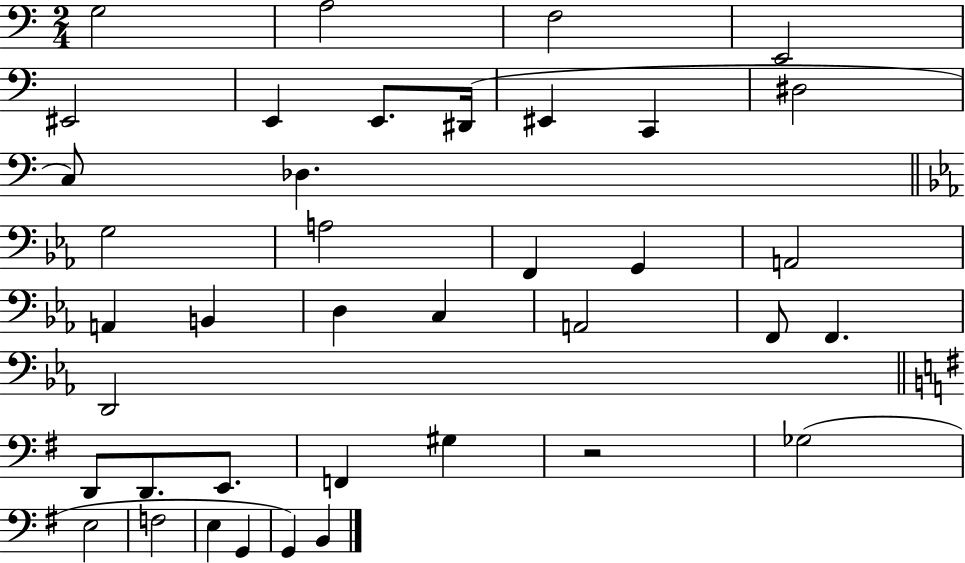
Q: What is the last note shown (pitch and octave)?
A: B2